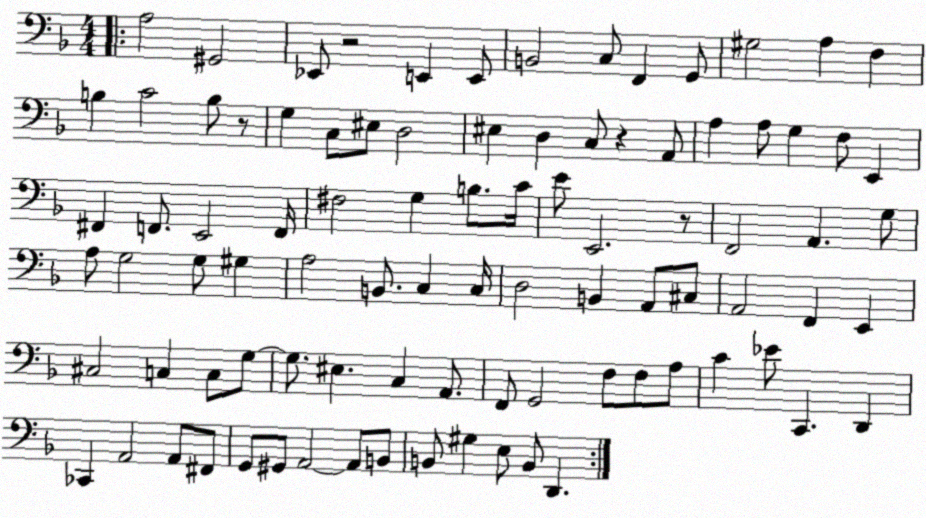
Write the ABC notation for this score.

X:1
T:
M:4/4
L:1/8
K:F clef=bass
|: A,4 ^G,,4 | _E,, z4 =E,,2 =E,, | =B,,4 C, F,,2 G,, | ^G,4 A,2 F,2 |
=B,2 C4 =B, z | G,2 C, ^E, D,4 | ^E,2 D,2 C, z2 A,, | A,2 A, G,2 F, E,,2 |
^F,,2 =F,,3/2 E,,4 =F,,/2 | ^F,4 G,2 =B,3/2 C/2 | E E,,6 z | F,,4 A,,3 G, |
A, G,4 G, ^G,2 | A,4 =B,,3/2 C,2 C,/2 | D,4 =B,,2 A,, ^C, | A,,4 F,,2 E,,2 |
^C,4 =C,2 =C, G,- | G,3/2 ^E,3 C,2 A,,3/2 | F,, G,,4 F, F, A, | C2 _E C,,3 D,,2 |
_C,,2 A,,4 A,, ^F,, | G,, ^G,, A,,4- A,, =B,, | =B,, ^G,2 E, =B,, D,,3 :|